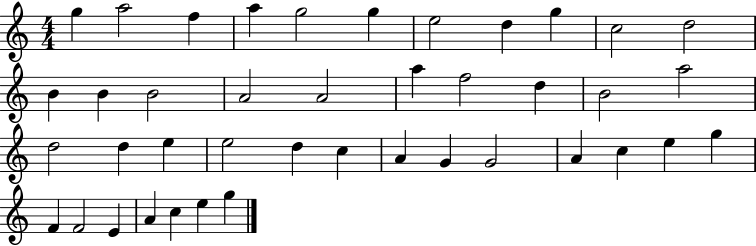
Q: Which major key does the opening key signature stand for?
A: C major